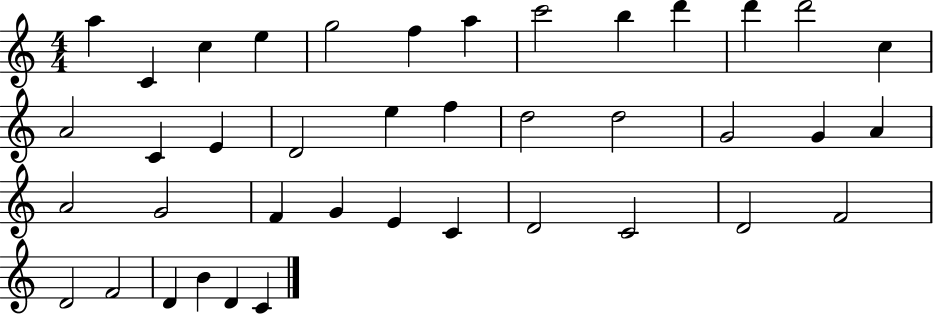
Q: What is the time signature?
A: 4/4